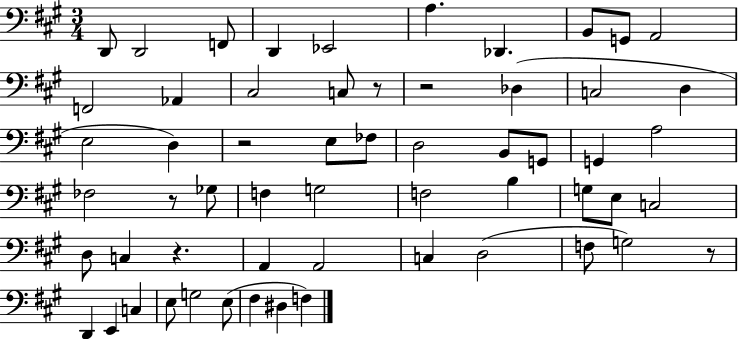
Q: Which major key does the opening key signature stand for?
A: A major